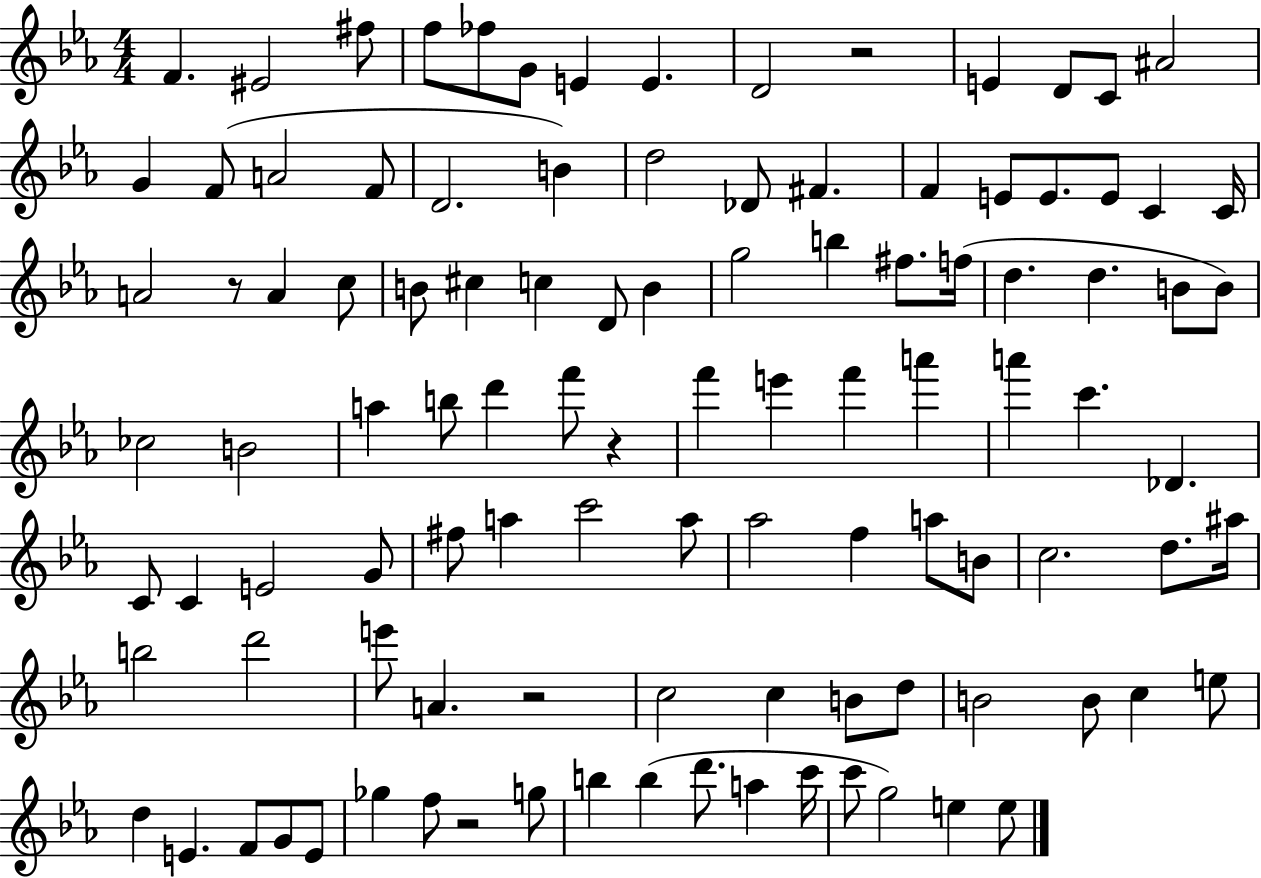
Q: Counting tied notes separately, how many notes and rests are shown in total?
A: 106